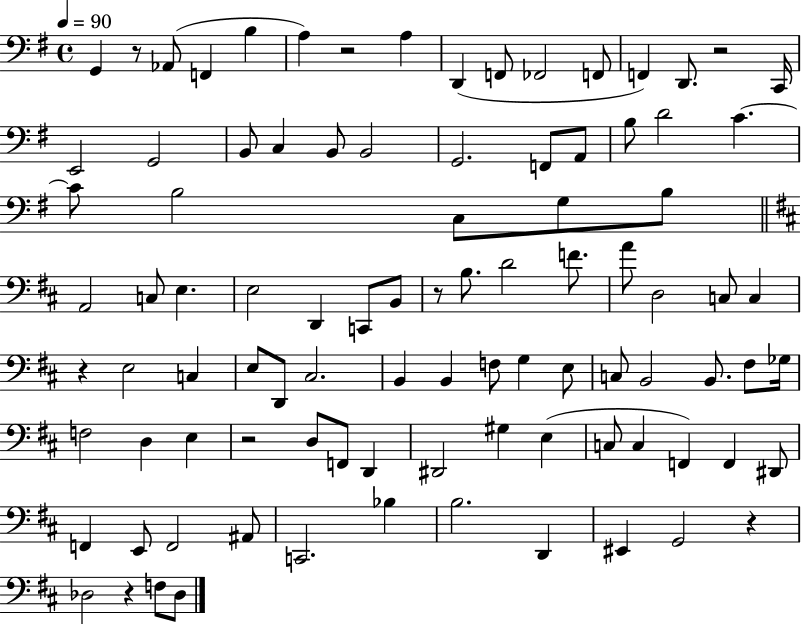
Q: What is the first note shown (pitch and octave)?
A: G2